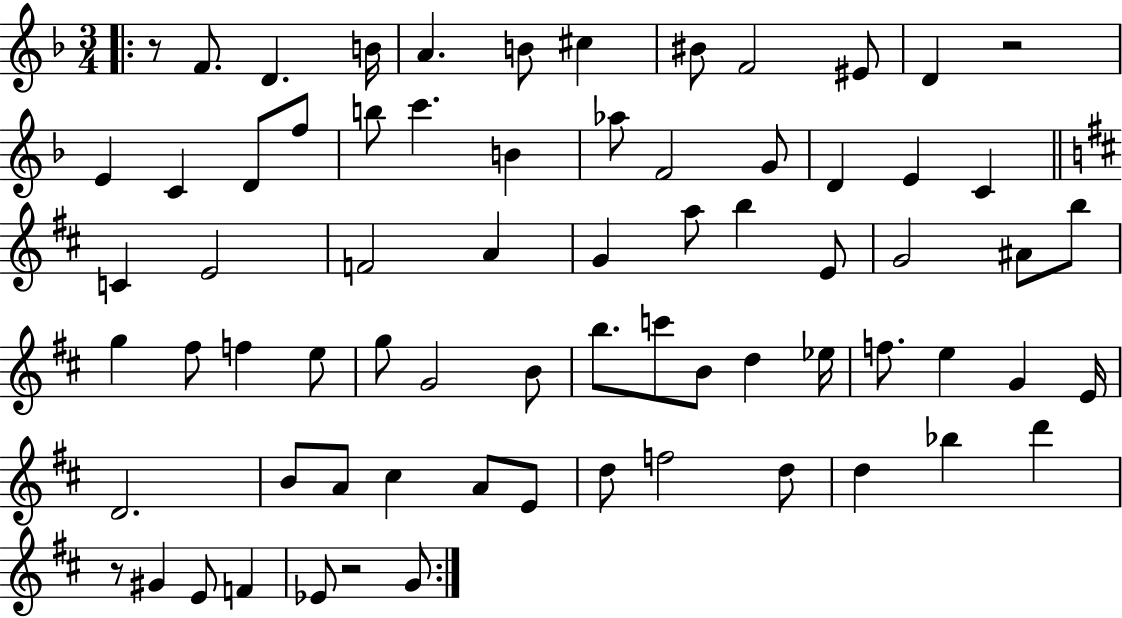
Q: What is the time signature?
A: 3/4